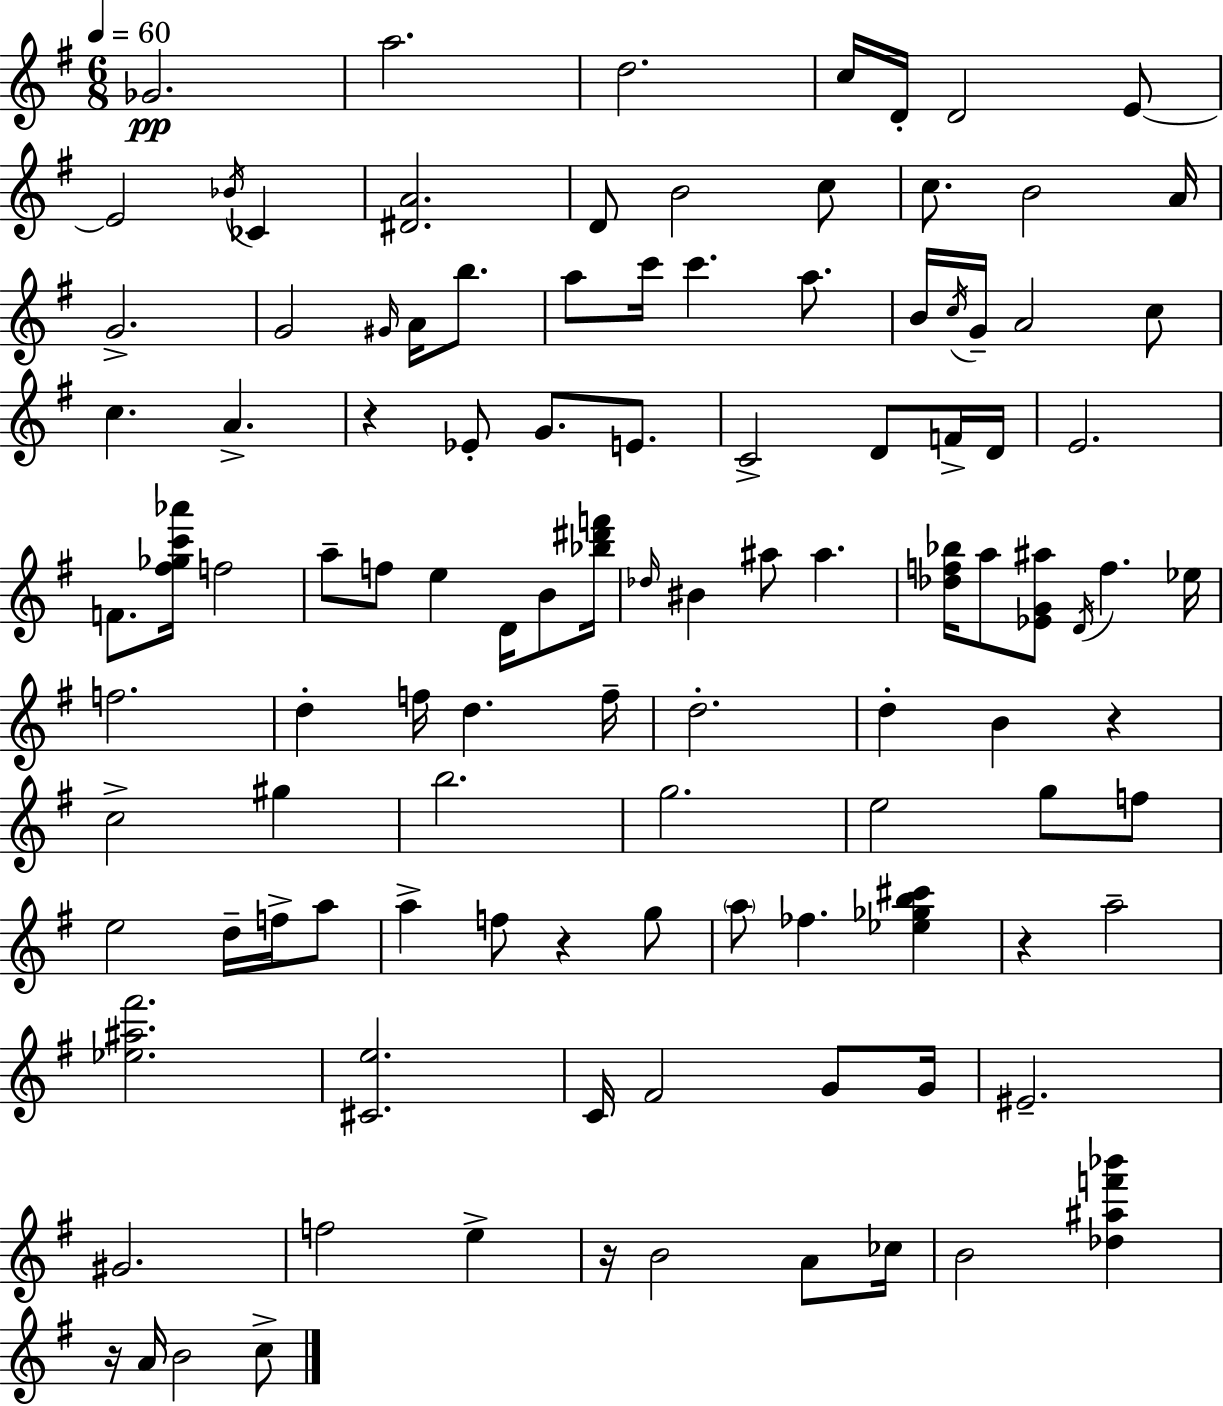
X:1
T:
M:6/8
L:1/8
Q:1/4=60
K:Em
!pp!_G6 | a6 | d6 | c/2 .D/2 D4 E- |
E4 {/_B/2} _C2 | [^DA]6 | D B4 c | c3/2 B4 A/2 |
!accent!G6 | G4 {^G/2} A/2 b3/2 | a c'/2 c'3 a3/2 | B/2 {/c/2} !tenuto!G/2 A4 c |
c3 !accent!A3 | z2 ._E G3/2 =E3/2 | !accent!C4 D !accent!=F/2 D/2 | E6 |
=F3/2 [^f_gc'_a']/2 =f4 | !tenuto!a =f e2 D/2 B [_b^d'=f']/2 | {_d/2} ^B2 ^a ^a3 | [_d=f_b]/2 a [_EG^a] {/=D/2} =f3 _e/2 |
=f6 | .d2 =f/2 d3 !tenuto!=f/2 | .d6 | .d2 B2 z2 |
!accent!c4 ^g2 | b6 | g6 | e4 g =f |
e4 !tenuto!d/2 !accent!=f/2 a | !accent!a2 =f z2 g | a _f3 [_e_gb^c']2 | z2 !tenuto!a4 |
[_e^af']6 | [^Ce]6 | C/2 F4 G G/2 | !tenuto!^E6 |
^G6 | =f4 !accent!e2 | z/2 B4 A _c/2 | B4 [_d^a=f'_b']2 |
z/2 A/2 B4 !accent!c |]